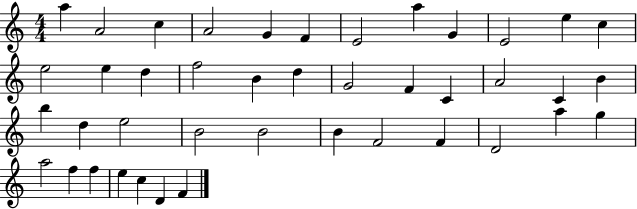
{
  \clef treble
  \numericTimeSignature
  \time 4/4
  \key c \major
  a''4 a'2 c''4 | a'2 g'4 f'4 | e'2 a''4 g'4 | e'2 e''4 c''4 | \break e''2 e''4 d''4 | f''2 b'4 d''4 | g'2 f'4 c'4 | a'2 c'4 b'4 | \break b''4 d''4 e''2 | b'2 b'2 | b'4 f'2 f'4 | d'2 a''4 g''4 | \break a''2 f''4 f''4 | e''4 c''4 d'4 f'4 | \bar "|."
}